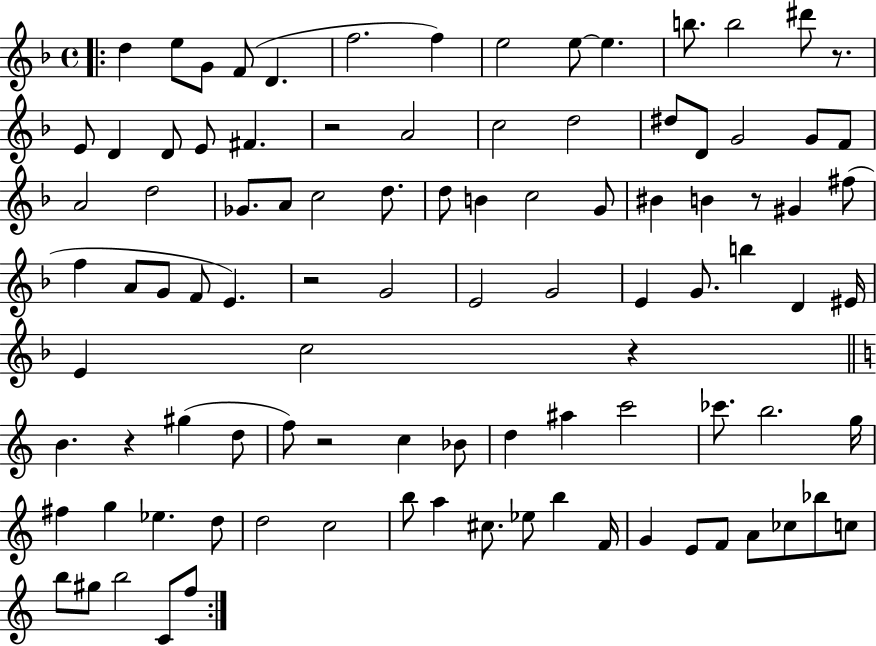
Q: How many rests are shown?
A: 7